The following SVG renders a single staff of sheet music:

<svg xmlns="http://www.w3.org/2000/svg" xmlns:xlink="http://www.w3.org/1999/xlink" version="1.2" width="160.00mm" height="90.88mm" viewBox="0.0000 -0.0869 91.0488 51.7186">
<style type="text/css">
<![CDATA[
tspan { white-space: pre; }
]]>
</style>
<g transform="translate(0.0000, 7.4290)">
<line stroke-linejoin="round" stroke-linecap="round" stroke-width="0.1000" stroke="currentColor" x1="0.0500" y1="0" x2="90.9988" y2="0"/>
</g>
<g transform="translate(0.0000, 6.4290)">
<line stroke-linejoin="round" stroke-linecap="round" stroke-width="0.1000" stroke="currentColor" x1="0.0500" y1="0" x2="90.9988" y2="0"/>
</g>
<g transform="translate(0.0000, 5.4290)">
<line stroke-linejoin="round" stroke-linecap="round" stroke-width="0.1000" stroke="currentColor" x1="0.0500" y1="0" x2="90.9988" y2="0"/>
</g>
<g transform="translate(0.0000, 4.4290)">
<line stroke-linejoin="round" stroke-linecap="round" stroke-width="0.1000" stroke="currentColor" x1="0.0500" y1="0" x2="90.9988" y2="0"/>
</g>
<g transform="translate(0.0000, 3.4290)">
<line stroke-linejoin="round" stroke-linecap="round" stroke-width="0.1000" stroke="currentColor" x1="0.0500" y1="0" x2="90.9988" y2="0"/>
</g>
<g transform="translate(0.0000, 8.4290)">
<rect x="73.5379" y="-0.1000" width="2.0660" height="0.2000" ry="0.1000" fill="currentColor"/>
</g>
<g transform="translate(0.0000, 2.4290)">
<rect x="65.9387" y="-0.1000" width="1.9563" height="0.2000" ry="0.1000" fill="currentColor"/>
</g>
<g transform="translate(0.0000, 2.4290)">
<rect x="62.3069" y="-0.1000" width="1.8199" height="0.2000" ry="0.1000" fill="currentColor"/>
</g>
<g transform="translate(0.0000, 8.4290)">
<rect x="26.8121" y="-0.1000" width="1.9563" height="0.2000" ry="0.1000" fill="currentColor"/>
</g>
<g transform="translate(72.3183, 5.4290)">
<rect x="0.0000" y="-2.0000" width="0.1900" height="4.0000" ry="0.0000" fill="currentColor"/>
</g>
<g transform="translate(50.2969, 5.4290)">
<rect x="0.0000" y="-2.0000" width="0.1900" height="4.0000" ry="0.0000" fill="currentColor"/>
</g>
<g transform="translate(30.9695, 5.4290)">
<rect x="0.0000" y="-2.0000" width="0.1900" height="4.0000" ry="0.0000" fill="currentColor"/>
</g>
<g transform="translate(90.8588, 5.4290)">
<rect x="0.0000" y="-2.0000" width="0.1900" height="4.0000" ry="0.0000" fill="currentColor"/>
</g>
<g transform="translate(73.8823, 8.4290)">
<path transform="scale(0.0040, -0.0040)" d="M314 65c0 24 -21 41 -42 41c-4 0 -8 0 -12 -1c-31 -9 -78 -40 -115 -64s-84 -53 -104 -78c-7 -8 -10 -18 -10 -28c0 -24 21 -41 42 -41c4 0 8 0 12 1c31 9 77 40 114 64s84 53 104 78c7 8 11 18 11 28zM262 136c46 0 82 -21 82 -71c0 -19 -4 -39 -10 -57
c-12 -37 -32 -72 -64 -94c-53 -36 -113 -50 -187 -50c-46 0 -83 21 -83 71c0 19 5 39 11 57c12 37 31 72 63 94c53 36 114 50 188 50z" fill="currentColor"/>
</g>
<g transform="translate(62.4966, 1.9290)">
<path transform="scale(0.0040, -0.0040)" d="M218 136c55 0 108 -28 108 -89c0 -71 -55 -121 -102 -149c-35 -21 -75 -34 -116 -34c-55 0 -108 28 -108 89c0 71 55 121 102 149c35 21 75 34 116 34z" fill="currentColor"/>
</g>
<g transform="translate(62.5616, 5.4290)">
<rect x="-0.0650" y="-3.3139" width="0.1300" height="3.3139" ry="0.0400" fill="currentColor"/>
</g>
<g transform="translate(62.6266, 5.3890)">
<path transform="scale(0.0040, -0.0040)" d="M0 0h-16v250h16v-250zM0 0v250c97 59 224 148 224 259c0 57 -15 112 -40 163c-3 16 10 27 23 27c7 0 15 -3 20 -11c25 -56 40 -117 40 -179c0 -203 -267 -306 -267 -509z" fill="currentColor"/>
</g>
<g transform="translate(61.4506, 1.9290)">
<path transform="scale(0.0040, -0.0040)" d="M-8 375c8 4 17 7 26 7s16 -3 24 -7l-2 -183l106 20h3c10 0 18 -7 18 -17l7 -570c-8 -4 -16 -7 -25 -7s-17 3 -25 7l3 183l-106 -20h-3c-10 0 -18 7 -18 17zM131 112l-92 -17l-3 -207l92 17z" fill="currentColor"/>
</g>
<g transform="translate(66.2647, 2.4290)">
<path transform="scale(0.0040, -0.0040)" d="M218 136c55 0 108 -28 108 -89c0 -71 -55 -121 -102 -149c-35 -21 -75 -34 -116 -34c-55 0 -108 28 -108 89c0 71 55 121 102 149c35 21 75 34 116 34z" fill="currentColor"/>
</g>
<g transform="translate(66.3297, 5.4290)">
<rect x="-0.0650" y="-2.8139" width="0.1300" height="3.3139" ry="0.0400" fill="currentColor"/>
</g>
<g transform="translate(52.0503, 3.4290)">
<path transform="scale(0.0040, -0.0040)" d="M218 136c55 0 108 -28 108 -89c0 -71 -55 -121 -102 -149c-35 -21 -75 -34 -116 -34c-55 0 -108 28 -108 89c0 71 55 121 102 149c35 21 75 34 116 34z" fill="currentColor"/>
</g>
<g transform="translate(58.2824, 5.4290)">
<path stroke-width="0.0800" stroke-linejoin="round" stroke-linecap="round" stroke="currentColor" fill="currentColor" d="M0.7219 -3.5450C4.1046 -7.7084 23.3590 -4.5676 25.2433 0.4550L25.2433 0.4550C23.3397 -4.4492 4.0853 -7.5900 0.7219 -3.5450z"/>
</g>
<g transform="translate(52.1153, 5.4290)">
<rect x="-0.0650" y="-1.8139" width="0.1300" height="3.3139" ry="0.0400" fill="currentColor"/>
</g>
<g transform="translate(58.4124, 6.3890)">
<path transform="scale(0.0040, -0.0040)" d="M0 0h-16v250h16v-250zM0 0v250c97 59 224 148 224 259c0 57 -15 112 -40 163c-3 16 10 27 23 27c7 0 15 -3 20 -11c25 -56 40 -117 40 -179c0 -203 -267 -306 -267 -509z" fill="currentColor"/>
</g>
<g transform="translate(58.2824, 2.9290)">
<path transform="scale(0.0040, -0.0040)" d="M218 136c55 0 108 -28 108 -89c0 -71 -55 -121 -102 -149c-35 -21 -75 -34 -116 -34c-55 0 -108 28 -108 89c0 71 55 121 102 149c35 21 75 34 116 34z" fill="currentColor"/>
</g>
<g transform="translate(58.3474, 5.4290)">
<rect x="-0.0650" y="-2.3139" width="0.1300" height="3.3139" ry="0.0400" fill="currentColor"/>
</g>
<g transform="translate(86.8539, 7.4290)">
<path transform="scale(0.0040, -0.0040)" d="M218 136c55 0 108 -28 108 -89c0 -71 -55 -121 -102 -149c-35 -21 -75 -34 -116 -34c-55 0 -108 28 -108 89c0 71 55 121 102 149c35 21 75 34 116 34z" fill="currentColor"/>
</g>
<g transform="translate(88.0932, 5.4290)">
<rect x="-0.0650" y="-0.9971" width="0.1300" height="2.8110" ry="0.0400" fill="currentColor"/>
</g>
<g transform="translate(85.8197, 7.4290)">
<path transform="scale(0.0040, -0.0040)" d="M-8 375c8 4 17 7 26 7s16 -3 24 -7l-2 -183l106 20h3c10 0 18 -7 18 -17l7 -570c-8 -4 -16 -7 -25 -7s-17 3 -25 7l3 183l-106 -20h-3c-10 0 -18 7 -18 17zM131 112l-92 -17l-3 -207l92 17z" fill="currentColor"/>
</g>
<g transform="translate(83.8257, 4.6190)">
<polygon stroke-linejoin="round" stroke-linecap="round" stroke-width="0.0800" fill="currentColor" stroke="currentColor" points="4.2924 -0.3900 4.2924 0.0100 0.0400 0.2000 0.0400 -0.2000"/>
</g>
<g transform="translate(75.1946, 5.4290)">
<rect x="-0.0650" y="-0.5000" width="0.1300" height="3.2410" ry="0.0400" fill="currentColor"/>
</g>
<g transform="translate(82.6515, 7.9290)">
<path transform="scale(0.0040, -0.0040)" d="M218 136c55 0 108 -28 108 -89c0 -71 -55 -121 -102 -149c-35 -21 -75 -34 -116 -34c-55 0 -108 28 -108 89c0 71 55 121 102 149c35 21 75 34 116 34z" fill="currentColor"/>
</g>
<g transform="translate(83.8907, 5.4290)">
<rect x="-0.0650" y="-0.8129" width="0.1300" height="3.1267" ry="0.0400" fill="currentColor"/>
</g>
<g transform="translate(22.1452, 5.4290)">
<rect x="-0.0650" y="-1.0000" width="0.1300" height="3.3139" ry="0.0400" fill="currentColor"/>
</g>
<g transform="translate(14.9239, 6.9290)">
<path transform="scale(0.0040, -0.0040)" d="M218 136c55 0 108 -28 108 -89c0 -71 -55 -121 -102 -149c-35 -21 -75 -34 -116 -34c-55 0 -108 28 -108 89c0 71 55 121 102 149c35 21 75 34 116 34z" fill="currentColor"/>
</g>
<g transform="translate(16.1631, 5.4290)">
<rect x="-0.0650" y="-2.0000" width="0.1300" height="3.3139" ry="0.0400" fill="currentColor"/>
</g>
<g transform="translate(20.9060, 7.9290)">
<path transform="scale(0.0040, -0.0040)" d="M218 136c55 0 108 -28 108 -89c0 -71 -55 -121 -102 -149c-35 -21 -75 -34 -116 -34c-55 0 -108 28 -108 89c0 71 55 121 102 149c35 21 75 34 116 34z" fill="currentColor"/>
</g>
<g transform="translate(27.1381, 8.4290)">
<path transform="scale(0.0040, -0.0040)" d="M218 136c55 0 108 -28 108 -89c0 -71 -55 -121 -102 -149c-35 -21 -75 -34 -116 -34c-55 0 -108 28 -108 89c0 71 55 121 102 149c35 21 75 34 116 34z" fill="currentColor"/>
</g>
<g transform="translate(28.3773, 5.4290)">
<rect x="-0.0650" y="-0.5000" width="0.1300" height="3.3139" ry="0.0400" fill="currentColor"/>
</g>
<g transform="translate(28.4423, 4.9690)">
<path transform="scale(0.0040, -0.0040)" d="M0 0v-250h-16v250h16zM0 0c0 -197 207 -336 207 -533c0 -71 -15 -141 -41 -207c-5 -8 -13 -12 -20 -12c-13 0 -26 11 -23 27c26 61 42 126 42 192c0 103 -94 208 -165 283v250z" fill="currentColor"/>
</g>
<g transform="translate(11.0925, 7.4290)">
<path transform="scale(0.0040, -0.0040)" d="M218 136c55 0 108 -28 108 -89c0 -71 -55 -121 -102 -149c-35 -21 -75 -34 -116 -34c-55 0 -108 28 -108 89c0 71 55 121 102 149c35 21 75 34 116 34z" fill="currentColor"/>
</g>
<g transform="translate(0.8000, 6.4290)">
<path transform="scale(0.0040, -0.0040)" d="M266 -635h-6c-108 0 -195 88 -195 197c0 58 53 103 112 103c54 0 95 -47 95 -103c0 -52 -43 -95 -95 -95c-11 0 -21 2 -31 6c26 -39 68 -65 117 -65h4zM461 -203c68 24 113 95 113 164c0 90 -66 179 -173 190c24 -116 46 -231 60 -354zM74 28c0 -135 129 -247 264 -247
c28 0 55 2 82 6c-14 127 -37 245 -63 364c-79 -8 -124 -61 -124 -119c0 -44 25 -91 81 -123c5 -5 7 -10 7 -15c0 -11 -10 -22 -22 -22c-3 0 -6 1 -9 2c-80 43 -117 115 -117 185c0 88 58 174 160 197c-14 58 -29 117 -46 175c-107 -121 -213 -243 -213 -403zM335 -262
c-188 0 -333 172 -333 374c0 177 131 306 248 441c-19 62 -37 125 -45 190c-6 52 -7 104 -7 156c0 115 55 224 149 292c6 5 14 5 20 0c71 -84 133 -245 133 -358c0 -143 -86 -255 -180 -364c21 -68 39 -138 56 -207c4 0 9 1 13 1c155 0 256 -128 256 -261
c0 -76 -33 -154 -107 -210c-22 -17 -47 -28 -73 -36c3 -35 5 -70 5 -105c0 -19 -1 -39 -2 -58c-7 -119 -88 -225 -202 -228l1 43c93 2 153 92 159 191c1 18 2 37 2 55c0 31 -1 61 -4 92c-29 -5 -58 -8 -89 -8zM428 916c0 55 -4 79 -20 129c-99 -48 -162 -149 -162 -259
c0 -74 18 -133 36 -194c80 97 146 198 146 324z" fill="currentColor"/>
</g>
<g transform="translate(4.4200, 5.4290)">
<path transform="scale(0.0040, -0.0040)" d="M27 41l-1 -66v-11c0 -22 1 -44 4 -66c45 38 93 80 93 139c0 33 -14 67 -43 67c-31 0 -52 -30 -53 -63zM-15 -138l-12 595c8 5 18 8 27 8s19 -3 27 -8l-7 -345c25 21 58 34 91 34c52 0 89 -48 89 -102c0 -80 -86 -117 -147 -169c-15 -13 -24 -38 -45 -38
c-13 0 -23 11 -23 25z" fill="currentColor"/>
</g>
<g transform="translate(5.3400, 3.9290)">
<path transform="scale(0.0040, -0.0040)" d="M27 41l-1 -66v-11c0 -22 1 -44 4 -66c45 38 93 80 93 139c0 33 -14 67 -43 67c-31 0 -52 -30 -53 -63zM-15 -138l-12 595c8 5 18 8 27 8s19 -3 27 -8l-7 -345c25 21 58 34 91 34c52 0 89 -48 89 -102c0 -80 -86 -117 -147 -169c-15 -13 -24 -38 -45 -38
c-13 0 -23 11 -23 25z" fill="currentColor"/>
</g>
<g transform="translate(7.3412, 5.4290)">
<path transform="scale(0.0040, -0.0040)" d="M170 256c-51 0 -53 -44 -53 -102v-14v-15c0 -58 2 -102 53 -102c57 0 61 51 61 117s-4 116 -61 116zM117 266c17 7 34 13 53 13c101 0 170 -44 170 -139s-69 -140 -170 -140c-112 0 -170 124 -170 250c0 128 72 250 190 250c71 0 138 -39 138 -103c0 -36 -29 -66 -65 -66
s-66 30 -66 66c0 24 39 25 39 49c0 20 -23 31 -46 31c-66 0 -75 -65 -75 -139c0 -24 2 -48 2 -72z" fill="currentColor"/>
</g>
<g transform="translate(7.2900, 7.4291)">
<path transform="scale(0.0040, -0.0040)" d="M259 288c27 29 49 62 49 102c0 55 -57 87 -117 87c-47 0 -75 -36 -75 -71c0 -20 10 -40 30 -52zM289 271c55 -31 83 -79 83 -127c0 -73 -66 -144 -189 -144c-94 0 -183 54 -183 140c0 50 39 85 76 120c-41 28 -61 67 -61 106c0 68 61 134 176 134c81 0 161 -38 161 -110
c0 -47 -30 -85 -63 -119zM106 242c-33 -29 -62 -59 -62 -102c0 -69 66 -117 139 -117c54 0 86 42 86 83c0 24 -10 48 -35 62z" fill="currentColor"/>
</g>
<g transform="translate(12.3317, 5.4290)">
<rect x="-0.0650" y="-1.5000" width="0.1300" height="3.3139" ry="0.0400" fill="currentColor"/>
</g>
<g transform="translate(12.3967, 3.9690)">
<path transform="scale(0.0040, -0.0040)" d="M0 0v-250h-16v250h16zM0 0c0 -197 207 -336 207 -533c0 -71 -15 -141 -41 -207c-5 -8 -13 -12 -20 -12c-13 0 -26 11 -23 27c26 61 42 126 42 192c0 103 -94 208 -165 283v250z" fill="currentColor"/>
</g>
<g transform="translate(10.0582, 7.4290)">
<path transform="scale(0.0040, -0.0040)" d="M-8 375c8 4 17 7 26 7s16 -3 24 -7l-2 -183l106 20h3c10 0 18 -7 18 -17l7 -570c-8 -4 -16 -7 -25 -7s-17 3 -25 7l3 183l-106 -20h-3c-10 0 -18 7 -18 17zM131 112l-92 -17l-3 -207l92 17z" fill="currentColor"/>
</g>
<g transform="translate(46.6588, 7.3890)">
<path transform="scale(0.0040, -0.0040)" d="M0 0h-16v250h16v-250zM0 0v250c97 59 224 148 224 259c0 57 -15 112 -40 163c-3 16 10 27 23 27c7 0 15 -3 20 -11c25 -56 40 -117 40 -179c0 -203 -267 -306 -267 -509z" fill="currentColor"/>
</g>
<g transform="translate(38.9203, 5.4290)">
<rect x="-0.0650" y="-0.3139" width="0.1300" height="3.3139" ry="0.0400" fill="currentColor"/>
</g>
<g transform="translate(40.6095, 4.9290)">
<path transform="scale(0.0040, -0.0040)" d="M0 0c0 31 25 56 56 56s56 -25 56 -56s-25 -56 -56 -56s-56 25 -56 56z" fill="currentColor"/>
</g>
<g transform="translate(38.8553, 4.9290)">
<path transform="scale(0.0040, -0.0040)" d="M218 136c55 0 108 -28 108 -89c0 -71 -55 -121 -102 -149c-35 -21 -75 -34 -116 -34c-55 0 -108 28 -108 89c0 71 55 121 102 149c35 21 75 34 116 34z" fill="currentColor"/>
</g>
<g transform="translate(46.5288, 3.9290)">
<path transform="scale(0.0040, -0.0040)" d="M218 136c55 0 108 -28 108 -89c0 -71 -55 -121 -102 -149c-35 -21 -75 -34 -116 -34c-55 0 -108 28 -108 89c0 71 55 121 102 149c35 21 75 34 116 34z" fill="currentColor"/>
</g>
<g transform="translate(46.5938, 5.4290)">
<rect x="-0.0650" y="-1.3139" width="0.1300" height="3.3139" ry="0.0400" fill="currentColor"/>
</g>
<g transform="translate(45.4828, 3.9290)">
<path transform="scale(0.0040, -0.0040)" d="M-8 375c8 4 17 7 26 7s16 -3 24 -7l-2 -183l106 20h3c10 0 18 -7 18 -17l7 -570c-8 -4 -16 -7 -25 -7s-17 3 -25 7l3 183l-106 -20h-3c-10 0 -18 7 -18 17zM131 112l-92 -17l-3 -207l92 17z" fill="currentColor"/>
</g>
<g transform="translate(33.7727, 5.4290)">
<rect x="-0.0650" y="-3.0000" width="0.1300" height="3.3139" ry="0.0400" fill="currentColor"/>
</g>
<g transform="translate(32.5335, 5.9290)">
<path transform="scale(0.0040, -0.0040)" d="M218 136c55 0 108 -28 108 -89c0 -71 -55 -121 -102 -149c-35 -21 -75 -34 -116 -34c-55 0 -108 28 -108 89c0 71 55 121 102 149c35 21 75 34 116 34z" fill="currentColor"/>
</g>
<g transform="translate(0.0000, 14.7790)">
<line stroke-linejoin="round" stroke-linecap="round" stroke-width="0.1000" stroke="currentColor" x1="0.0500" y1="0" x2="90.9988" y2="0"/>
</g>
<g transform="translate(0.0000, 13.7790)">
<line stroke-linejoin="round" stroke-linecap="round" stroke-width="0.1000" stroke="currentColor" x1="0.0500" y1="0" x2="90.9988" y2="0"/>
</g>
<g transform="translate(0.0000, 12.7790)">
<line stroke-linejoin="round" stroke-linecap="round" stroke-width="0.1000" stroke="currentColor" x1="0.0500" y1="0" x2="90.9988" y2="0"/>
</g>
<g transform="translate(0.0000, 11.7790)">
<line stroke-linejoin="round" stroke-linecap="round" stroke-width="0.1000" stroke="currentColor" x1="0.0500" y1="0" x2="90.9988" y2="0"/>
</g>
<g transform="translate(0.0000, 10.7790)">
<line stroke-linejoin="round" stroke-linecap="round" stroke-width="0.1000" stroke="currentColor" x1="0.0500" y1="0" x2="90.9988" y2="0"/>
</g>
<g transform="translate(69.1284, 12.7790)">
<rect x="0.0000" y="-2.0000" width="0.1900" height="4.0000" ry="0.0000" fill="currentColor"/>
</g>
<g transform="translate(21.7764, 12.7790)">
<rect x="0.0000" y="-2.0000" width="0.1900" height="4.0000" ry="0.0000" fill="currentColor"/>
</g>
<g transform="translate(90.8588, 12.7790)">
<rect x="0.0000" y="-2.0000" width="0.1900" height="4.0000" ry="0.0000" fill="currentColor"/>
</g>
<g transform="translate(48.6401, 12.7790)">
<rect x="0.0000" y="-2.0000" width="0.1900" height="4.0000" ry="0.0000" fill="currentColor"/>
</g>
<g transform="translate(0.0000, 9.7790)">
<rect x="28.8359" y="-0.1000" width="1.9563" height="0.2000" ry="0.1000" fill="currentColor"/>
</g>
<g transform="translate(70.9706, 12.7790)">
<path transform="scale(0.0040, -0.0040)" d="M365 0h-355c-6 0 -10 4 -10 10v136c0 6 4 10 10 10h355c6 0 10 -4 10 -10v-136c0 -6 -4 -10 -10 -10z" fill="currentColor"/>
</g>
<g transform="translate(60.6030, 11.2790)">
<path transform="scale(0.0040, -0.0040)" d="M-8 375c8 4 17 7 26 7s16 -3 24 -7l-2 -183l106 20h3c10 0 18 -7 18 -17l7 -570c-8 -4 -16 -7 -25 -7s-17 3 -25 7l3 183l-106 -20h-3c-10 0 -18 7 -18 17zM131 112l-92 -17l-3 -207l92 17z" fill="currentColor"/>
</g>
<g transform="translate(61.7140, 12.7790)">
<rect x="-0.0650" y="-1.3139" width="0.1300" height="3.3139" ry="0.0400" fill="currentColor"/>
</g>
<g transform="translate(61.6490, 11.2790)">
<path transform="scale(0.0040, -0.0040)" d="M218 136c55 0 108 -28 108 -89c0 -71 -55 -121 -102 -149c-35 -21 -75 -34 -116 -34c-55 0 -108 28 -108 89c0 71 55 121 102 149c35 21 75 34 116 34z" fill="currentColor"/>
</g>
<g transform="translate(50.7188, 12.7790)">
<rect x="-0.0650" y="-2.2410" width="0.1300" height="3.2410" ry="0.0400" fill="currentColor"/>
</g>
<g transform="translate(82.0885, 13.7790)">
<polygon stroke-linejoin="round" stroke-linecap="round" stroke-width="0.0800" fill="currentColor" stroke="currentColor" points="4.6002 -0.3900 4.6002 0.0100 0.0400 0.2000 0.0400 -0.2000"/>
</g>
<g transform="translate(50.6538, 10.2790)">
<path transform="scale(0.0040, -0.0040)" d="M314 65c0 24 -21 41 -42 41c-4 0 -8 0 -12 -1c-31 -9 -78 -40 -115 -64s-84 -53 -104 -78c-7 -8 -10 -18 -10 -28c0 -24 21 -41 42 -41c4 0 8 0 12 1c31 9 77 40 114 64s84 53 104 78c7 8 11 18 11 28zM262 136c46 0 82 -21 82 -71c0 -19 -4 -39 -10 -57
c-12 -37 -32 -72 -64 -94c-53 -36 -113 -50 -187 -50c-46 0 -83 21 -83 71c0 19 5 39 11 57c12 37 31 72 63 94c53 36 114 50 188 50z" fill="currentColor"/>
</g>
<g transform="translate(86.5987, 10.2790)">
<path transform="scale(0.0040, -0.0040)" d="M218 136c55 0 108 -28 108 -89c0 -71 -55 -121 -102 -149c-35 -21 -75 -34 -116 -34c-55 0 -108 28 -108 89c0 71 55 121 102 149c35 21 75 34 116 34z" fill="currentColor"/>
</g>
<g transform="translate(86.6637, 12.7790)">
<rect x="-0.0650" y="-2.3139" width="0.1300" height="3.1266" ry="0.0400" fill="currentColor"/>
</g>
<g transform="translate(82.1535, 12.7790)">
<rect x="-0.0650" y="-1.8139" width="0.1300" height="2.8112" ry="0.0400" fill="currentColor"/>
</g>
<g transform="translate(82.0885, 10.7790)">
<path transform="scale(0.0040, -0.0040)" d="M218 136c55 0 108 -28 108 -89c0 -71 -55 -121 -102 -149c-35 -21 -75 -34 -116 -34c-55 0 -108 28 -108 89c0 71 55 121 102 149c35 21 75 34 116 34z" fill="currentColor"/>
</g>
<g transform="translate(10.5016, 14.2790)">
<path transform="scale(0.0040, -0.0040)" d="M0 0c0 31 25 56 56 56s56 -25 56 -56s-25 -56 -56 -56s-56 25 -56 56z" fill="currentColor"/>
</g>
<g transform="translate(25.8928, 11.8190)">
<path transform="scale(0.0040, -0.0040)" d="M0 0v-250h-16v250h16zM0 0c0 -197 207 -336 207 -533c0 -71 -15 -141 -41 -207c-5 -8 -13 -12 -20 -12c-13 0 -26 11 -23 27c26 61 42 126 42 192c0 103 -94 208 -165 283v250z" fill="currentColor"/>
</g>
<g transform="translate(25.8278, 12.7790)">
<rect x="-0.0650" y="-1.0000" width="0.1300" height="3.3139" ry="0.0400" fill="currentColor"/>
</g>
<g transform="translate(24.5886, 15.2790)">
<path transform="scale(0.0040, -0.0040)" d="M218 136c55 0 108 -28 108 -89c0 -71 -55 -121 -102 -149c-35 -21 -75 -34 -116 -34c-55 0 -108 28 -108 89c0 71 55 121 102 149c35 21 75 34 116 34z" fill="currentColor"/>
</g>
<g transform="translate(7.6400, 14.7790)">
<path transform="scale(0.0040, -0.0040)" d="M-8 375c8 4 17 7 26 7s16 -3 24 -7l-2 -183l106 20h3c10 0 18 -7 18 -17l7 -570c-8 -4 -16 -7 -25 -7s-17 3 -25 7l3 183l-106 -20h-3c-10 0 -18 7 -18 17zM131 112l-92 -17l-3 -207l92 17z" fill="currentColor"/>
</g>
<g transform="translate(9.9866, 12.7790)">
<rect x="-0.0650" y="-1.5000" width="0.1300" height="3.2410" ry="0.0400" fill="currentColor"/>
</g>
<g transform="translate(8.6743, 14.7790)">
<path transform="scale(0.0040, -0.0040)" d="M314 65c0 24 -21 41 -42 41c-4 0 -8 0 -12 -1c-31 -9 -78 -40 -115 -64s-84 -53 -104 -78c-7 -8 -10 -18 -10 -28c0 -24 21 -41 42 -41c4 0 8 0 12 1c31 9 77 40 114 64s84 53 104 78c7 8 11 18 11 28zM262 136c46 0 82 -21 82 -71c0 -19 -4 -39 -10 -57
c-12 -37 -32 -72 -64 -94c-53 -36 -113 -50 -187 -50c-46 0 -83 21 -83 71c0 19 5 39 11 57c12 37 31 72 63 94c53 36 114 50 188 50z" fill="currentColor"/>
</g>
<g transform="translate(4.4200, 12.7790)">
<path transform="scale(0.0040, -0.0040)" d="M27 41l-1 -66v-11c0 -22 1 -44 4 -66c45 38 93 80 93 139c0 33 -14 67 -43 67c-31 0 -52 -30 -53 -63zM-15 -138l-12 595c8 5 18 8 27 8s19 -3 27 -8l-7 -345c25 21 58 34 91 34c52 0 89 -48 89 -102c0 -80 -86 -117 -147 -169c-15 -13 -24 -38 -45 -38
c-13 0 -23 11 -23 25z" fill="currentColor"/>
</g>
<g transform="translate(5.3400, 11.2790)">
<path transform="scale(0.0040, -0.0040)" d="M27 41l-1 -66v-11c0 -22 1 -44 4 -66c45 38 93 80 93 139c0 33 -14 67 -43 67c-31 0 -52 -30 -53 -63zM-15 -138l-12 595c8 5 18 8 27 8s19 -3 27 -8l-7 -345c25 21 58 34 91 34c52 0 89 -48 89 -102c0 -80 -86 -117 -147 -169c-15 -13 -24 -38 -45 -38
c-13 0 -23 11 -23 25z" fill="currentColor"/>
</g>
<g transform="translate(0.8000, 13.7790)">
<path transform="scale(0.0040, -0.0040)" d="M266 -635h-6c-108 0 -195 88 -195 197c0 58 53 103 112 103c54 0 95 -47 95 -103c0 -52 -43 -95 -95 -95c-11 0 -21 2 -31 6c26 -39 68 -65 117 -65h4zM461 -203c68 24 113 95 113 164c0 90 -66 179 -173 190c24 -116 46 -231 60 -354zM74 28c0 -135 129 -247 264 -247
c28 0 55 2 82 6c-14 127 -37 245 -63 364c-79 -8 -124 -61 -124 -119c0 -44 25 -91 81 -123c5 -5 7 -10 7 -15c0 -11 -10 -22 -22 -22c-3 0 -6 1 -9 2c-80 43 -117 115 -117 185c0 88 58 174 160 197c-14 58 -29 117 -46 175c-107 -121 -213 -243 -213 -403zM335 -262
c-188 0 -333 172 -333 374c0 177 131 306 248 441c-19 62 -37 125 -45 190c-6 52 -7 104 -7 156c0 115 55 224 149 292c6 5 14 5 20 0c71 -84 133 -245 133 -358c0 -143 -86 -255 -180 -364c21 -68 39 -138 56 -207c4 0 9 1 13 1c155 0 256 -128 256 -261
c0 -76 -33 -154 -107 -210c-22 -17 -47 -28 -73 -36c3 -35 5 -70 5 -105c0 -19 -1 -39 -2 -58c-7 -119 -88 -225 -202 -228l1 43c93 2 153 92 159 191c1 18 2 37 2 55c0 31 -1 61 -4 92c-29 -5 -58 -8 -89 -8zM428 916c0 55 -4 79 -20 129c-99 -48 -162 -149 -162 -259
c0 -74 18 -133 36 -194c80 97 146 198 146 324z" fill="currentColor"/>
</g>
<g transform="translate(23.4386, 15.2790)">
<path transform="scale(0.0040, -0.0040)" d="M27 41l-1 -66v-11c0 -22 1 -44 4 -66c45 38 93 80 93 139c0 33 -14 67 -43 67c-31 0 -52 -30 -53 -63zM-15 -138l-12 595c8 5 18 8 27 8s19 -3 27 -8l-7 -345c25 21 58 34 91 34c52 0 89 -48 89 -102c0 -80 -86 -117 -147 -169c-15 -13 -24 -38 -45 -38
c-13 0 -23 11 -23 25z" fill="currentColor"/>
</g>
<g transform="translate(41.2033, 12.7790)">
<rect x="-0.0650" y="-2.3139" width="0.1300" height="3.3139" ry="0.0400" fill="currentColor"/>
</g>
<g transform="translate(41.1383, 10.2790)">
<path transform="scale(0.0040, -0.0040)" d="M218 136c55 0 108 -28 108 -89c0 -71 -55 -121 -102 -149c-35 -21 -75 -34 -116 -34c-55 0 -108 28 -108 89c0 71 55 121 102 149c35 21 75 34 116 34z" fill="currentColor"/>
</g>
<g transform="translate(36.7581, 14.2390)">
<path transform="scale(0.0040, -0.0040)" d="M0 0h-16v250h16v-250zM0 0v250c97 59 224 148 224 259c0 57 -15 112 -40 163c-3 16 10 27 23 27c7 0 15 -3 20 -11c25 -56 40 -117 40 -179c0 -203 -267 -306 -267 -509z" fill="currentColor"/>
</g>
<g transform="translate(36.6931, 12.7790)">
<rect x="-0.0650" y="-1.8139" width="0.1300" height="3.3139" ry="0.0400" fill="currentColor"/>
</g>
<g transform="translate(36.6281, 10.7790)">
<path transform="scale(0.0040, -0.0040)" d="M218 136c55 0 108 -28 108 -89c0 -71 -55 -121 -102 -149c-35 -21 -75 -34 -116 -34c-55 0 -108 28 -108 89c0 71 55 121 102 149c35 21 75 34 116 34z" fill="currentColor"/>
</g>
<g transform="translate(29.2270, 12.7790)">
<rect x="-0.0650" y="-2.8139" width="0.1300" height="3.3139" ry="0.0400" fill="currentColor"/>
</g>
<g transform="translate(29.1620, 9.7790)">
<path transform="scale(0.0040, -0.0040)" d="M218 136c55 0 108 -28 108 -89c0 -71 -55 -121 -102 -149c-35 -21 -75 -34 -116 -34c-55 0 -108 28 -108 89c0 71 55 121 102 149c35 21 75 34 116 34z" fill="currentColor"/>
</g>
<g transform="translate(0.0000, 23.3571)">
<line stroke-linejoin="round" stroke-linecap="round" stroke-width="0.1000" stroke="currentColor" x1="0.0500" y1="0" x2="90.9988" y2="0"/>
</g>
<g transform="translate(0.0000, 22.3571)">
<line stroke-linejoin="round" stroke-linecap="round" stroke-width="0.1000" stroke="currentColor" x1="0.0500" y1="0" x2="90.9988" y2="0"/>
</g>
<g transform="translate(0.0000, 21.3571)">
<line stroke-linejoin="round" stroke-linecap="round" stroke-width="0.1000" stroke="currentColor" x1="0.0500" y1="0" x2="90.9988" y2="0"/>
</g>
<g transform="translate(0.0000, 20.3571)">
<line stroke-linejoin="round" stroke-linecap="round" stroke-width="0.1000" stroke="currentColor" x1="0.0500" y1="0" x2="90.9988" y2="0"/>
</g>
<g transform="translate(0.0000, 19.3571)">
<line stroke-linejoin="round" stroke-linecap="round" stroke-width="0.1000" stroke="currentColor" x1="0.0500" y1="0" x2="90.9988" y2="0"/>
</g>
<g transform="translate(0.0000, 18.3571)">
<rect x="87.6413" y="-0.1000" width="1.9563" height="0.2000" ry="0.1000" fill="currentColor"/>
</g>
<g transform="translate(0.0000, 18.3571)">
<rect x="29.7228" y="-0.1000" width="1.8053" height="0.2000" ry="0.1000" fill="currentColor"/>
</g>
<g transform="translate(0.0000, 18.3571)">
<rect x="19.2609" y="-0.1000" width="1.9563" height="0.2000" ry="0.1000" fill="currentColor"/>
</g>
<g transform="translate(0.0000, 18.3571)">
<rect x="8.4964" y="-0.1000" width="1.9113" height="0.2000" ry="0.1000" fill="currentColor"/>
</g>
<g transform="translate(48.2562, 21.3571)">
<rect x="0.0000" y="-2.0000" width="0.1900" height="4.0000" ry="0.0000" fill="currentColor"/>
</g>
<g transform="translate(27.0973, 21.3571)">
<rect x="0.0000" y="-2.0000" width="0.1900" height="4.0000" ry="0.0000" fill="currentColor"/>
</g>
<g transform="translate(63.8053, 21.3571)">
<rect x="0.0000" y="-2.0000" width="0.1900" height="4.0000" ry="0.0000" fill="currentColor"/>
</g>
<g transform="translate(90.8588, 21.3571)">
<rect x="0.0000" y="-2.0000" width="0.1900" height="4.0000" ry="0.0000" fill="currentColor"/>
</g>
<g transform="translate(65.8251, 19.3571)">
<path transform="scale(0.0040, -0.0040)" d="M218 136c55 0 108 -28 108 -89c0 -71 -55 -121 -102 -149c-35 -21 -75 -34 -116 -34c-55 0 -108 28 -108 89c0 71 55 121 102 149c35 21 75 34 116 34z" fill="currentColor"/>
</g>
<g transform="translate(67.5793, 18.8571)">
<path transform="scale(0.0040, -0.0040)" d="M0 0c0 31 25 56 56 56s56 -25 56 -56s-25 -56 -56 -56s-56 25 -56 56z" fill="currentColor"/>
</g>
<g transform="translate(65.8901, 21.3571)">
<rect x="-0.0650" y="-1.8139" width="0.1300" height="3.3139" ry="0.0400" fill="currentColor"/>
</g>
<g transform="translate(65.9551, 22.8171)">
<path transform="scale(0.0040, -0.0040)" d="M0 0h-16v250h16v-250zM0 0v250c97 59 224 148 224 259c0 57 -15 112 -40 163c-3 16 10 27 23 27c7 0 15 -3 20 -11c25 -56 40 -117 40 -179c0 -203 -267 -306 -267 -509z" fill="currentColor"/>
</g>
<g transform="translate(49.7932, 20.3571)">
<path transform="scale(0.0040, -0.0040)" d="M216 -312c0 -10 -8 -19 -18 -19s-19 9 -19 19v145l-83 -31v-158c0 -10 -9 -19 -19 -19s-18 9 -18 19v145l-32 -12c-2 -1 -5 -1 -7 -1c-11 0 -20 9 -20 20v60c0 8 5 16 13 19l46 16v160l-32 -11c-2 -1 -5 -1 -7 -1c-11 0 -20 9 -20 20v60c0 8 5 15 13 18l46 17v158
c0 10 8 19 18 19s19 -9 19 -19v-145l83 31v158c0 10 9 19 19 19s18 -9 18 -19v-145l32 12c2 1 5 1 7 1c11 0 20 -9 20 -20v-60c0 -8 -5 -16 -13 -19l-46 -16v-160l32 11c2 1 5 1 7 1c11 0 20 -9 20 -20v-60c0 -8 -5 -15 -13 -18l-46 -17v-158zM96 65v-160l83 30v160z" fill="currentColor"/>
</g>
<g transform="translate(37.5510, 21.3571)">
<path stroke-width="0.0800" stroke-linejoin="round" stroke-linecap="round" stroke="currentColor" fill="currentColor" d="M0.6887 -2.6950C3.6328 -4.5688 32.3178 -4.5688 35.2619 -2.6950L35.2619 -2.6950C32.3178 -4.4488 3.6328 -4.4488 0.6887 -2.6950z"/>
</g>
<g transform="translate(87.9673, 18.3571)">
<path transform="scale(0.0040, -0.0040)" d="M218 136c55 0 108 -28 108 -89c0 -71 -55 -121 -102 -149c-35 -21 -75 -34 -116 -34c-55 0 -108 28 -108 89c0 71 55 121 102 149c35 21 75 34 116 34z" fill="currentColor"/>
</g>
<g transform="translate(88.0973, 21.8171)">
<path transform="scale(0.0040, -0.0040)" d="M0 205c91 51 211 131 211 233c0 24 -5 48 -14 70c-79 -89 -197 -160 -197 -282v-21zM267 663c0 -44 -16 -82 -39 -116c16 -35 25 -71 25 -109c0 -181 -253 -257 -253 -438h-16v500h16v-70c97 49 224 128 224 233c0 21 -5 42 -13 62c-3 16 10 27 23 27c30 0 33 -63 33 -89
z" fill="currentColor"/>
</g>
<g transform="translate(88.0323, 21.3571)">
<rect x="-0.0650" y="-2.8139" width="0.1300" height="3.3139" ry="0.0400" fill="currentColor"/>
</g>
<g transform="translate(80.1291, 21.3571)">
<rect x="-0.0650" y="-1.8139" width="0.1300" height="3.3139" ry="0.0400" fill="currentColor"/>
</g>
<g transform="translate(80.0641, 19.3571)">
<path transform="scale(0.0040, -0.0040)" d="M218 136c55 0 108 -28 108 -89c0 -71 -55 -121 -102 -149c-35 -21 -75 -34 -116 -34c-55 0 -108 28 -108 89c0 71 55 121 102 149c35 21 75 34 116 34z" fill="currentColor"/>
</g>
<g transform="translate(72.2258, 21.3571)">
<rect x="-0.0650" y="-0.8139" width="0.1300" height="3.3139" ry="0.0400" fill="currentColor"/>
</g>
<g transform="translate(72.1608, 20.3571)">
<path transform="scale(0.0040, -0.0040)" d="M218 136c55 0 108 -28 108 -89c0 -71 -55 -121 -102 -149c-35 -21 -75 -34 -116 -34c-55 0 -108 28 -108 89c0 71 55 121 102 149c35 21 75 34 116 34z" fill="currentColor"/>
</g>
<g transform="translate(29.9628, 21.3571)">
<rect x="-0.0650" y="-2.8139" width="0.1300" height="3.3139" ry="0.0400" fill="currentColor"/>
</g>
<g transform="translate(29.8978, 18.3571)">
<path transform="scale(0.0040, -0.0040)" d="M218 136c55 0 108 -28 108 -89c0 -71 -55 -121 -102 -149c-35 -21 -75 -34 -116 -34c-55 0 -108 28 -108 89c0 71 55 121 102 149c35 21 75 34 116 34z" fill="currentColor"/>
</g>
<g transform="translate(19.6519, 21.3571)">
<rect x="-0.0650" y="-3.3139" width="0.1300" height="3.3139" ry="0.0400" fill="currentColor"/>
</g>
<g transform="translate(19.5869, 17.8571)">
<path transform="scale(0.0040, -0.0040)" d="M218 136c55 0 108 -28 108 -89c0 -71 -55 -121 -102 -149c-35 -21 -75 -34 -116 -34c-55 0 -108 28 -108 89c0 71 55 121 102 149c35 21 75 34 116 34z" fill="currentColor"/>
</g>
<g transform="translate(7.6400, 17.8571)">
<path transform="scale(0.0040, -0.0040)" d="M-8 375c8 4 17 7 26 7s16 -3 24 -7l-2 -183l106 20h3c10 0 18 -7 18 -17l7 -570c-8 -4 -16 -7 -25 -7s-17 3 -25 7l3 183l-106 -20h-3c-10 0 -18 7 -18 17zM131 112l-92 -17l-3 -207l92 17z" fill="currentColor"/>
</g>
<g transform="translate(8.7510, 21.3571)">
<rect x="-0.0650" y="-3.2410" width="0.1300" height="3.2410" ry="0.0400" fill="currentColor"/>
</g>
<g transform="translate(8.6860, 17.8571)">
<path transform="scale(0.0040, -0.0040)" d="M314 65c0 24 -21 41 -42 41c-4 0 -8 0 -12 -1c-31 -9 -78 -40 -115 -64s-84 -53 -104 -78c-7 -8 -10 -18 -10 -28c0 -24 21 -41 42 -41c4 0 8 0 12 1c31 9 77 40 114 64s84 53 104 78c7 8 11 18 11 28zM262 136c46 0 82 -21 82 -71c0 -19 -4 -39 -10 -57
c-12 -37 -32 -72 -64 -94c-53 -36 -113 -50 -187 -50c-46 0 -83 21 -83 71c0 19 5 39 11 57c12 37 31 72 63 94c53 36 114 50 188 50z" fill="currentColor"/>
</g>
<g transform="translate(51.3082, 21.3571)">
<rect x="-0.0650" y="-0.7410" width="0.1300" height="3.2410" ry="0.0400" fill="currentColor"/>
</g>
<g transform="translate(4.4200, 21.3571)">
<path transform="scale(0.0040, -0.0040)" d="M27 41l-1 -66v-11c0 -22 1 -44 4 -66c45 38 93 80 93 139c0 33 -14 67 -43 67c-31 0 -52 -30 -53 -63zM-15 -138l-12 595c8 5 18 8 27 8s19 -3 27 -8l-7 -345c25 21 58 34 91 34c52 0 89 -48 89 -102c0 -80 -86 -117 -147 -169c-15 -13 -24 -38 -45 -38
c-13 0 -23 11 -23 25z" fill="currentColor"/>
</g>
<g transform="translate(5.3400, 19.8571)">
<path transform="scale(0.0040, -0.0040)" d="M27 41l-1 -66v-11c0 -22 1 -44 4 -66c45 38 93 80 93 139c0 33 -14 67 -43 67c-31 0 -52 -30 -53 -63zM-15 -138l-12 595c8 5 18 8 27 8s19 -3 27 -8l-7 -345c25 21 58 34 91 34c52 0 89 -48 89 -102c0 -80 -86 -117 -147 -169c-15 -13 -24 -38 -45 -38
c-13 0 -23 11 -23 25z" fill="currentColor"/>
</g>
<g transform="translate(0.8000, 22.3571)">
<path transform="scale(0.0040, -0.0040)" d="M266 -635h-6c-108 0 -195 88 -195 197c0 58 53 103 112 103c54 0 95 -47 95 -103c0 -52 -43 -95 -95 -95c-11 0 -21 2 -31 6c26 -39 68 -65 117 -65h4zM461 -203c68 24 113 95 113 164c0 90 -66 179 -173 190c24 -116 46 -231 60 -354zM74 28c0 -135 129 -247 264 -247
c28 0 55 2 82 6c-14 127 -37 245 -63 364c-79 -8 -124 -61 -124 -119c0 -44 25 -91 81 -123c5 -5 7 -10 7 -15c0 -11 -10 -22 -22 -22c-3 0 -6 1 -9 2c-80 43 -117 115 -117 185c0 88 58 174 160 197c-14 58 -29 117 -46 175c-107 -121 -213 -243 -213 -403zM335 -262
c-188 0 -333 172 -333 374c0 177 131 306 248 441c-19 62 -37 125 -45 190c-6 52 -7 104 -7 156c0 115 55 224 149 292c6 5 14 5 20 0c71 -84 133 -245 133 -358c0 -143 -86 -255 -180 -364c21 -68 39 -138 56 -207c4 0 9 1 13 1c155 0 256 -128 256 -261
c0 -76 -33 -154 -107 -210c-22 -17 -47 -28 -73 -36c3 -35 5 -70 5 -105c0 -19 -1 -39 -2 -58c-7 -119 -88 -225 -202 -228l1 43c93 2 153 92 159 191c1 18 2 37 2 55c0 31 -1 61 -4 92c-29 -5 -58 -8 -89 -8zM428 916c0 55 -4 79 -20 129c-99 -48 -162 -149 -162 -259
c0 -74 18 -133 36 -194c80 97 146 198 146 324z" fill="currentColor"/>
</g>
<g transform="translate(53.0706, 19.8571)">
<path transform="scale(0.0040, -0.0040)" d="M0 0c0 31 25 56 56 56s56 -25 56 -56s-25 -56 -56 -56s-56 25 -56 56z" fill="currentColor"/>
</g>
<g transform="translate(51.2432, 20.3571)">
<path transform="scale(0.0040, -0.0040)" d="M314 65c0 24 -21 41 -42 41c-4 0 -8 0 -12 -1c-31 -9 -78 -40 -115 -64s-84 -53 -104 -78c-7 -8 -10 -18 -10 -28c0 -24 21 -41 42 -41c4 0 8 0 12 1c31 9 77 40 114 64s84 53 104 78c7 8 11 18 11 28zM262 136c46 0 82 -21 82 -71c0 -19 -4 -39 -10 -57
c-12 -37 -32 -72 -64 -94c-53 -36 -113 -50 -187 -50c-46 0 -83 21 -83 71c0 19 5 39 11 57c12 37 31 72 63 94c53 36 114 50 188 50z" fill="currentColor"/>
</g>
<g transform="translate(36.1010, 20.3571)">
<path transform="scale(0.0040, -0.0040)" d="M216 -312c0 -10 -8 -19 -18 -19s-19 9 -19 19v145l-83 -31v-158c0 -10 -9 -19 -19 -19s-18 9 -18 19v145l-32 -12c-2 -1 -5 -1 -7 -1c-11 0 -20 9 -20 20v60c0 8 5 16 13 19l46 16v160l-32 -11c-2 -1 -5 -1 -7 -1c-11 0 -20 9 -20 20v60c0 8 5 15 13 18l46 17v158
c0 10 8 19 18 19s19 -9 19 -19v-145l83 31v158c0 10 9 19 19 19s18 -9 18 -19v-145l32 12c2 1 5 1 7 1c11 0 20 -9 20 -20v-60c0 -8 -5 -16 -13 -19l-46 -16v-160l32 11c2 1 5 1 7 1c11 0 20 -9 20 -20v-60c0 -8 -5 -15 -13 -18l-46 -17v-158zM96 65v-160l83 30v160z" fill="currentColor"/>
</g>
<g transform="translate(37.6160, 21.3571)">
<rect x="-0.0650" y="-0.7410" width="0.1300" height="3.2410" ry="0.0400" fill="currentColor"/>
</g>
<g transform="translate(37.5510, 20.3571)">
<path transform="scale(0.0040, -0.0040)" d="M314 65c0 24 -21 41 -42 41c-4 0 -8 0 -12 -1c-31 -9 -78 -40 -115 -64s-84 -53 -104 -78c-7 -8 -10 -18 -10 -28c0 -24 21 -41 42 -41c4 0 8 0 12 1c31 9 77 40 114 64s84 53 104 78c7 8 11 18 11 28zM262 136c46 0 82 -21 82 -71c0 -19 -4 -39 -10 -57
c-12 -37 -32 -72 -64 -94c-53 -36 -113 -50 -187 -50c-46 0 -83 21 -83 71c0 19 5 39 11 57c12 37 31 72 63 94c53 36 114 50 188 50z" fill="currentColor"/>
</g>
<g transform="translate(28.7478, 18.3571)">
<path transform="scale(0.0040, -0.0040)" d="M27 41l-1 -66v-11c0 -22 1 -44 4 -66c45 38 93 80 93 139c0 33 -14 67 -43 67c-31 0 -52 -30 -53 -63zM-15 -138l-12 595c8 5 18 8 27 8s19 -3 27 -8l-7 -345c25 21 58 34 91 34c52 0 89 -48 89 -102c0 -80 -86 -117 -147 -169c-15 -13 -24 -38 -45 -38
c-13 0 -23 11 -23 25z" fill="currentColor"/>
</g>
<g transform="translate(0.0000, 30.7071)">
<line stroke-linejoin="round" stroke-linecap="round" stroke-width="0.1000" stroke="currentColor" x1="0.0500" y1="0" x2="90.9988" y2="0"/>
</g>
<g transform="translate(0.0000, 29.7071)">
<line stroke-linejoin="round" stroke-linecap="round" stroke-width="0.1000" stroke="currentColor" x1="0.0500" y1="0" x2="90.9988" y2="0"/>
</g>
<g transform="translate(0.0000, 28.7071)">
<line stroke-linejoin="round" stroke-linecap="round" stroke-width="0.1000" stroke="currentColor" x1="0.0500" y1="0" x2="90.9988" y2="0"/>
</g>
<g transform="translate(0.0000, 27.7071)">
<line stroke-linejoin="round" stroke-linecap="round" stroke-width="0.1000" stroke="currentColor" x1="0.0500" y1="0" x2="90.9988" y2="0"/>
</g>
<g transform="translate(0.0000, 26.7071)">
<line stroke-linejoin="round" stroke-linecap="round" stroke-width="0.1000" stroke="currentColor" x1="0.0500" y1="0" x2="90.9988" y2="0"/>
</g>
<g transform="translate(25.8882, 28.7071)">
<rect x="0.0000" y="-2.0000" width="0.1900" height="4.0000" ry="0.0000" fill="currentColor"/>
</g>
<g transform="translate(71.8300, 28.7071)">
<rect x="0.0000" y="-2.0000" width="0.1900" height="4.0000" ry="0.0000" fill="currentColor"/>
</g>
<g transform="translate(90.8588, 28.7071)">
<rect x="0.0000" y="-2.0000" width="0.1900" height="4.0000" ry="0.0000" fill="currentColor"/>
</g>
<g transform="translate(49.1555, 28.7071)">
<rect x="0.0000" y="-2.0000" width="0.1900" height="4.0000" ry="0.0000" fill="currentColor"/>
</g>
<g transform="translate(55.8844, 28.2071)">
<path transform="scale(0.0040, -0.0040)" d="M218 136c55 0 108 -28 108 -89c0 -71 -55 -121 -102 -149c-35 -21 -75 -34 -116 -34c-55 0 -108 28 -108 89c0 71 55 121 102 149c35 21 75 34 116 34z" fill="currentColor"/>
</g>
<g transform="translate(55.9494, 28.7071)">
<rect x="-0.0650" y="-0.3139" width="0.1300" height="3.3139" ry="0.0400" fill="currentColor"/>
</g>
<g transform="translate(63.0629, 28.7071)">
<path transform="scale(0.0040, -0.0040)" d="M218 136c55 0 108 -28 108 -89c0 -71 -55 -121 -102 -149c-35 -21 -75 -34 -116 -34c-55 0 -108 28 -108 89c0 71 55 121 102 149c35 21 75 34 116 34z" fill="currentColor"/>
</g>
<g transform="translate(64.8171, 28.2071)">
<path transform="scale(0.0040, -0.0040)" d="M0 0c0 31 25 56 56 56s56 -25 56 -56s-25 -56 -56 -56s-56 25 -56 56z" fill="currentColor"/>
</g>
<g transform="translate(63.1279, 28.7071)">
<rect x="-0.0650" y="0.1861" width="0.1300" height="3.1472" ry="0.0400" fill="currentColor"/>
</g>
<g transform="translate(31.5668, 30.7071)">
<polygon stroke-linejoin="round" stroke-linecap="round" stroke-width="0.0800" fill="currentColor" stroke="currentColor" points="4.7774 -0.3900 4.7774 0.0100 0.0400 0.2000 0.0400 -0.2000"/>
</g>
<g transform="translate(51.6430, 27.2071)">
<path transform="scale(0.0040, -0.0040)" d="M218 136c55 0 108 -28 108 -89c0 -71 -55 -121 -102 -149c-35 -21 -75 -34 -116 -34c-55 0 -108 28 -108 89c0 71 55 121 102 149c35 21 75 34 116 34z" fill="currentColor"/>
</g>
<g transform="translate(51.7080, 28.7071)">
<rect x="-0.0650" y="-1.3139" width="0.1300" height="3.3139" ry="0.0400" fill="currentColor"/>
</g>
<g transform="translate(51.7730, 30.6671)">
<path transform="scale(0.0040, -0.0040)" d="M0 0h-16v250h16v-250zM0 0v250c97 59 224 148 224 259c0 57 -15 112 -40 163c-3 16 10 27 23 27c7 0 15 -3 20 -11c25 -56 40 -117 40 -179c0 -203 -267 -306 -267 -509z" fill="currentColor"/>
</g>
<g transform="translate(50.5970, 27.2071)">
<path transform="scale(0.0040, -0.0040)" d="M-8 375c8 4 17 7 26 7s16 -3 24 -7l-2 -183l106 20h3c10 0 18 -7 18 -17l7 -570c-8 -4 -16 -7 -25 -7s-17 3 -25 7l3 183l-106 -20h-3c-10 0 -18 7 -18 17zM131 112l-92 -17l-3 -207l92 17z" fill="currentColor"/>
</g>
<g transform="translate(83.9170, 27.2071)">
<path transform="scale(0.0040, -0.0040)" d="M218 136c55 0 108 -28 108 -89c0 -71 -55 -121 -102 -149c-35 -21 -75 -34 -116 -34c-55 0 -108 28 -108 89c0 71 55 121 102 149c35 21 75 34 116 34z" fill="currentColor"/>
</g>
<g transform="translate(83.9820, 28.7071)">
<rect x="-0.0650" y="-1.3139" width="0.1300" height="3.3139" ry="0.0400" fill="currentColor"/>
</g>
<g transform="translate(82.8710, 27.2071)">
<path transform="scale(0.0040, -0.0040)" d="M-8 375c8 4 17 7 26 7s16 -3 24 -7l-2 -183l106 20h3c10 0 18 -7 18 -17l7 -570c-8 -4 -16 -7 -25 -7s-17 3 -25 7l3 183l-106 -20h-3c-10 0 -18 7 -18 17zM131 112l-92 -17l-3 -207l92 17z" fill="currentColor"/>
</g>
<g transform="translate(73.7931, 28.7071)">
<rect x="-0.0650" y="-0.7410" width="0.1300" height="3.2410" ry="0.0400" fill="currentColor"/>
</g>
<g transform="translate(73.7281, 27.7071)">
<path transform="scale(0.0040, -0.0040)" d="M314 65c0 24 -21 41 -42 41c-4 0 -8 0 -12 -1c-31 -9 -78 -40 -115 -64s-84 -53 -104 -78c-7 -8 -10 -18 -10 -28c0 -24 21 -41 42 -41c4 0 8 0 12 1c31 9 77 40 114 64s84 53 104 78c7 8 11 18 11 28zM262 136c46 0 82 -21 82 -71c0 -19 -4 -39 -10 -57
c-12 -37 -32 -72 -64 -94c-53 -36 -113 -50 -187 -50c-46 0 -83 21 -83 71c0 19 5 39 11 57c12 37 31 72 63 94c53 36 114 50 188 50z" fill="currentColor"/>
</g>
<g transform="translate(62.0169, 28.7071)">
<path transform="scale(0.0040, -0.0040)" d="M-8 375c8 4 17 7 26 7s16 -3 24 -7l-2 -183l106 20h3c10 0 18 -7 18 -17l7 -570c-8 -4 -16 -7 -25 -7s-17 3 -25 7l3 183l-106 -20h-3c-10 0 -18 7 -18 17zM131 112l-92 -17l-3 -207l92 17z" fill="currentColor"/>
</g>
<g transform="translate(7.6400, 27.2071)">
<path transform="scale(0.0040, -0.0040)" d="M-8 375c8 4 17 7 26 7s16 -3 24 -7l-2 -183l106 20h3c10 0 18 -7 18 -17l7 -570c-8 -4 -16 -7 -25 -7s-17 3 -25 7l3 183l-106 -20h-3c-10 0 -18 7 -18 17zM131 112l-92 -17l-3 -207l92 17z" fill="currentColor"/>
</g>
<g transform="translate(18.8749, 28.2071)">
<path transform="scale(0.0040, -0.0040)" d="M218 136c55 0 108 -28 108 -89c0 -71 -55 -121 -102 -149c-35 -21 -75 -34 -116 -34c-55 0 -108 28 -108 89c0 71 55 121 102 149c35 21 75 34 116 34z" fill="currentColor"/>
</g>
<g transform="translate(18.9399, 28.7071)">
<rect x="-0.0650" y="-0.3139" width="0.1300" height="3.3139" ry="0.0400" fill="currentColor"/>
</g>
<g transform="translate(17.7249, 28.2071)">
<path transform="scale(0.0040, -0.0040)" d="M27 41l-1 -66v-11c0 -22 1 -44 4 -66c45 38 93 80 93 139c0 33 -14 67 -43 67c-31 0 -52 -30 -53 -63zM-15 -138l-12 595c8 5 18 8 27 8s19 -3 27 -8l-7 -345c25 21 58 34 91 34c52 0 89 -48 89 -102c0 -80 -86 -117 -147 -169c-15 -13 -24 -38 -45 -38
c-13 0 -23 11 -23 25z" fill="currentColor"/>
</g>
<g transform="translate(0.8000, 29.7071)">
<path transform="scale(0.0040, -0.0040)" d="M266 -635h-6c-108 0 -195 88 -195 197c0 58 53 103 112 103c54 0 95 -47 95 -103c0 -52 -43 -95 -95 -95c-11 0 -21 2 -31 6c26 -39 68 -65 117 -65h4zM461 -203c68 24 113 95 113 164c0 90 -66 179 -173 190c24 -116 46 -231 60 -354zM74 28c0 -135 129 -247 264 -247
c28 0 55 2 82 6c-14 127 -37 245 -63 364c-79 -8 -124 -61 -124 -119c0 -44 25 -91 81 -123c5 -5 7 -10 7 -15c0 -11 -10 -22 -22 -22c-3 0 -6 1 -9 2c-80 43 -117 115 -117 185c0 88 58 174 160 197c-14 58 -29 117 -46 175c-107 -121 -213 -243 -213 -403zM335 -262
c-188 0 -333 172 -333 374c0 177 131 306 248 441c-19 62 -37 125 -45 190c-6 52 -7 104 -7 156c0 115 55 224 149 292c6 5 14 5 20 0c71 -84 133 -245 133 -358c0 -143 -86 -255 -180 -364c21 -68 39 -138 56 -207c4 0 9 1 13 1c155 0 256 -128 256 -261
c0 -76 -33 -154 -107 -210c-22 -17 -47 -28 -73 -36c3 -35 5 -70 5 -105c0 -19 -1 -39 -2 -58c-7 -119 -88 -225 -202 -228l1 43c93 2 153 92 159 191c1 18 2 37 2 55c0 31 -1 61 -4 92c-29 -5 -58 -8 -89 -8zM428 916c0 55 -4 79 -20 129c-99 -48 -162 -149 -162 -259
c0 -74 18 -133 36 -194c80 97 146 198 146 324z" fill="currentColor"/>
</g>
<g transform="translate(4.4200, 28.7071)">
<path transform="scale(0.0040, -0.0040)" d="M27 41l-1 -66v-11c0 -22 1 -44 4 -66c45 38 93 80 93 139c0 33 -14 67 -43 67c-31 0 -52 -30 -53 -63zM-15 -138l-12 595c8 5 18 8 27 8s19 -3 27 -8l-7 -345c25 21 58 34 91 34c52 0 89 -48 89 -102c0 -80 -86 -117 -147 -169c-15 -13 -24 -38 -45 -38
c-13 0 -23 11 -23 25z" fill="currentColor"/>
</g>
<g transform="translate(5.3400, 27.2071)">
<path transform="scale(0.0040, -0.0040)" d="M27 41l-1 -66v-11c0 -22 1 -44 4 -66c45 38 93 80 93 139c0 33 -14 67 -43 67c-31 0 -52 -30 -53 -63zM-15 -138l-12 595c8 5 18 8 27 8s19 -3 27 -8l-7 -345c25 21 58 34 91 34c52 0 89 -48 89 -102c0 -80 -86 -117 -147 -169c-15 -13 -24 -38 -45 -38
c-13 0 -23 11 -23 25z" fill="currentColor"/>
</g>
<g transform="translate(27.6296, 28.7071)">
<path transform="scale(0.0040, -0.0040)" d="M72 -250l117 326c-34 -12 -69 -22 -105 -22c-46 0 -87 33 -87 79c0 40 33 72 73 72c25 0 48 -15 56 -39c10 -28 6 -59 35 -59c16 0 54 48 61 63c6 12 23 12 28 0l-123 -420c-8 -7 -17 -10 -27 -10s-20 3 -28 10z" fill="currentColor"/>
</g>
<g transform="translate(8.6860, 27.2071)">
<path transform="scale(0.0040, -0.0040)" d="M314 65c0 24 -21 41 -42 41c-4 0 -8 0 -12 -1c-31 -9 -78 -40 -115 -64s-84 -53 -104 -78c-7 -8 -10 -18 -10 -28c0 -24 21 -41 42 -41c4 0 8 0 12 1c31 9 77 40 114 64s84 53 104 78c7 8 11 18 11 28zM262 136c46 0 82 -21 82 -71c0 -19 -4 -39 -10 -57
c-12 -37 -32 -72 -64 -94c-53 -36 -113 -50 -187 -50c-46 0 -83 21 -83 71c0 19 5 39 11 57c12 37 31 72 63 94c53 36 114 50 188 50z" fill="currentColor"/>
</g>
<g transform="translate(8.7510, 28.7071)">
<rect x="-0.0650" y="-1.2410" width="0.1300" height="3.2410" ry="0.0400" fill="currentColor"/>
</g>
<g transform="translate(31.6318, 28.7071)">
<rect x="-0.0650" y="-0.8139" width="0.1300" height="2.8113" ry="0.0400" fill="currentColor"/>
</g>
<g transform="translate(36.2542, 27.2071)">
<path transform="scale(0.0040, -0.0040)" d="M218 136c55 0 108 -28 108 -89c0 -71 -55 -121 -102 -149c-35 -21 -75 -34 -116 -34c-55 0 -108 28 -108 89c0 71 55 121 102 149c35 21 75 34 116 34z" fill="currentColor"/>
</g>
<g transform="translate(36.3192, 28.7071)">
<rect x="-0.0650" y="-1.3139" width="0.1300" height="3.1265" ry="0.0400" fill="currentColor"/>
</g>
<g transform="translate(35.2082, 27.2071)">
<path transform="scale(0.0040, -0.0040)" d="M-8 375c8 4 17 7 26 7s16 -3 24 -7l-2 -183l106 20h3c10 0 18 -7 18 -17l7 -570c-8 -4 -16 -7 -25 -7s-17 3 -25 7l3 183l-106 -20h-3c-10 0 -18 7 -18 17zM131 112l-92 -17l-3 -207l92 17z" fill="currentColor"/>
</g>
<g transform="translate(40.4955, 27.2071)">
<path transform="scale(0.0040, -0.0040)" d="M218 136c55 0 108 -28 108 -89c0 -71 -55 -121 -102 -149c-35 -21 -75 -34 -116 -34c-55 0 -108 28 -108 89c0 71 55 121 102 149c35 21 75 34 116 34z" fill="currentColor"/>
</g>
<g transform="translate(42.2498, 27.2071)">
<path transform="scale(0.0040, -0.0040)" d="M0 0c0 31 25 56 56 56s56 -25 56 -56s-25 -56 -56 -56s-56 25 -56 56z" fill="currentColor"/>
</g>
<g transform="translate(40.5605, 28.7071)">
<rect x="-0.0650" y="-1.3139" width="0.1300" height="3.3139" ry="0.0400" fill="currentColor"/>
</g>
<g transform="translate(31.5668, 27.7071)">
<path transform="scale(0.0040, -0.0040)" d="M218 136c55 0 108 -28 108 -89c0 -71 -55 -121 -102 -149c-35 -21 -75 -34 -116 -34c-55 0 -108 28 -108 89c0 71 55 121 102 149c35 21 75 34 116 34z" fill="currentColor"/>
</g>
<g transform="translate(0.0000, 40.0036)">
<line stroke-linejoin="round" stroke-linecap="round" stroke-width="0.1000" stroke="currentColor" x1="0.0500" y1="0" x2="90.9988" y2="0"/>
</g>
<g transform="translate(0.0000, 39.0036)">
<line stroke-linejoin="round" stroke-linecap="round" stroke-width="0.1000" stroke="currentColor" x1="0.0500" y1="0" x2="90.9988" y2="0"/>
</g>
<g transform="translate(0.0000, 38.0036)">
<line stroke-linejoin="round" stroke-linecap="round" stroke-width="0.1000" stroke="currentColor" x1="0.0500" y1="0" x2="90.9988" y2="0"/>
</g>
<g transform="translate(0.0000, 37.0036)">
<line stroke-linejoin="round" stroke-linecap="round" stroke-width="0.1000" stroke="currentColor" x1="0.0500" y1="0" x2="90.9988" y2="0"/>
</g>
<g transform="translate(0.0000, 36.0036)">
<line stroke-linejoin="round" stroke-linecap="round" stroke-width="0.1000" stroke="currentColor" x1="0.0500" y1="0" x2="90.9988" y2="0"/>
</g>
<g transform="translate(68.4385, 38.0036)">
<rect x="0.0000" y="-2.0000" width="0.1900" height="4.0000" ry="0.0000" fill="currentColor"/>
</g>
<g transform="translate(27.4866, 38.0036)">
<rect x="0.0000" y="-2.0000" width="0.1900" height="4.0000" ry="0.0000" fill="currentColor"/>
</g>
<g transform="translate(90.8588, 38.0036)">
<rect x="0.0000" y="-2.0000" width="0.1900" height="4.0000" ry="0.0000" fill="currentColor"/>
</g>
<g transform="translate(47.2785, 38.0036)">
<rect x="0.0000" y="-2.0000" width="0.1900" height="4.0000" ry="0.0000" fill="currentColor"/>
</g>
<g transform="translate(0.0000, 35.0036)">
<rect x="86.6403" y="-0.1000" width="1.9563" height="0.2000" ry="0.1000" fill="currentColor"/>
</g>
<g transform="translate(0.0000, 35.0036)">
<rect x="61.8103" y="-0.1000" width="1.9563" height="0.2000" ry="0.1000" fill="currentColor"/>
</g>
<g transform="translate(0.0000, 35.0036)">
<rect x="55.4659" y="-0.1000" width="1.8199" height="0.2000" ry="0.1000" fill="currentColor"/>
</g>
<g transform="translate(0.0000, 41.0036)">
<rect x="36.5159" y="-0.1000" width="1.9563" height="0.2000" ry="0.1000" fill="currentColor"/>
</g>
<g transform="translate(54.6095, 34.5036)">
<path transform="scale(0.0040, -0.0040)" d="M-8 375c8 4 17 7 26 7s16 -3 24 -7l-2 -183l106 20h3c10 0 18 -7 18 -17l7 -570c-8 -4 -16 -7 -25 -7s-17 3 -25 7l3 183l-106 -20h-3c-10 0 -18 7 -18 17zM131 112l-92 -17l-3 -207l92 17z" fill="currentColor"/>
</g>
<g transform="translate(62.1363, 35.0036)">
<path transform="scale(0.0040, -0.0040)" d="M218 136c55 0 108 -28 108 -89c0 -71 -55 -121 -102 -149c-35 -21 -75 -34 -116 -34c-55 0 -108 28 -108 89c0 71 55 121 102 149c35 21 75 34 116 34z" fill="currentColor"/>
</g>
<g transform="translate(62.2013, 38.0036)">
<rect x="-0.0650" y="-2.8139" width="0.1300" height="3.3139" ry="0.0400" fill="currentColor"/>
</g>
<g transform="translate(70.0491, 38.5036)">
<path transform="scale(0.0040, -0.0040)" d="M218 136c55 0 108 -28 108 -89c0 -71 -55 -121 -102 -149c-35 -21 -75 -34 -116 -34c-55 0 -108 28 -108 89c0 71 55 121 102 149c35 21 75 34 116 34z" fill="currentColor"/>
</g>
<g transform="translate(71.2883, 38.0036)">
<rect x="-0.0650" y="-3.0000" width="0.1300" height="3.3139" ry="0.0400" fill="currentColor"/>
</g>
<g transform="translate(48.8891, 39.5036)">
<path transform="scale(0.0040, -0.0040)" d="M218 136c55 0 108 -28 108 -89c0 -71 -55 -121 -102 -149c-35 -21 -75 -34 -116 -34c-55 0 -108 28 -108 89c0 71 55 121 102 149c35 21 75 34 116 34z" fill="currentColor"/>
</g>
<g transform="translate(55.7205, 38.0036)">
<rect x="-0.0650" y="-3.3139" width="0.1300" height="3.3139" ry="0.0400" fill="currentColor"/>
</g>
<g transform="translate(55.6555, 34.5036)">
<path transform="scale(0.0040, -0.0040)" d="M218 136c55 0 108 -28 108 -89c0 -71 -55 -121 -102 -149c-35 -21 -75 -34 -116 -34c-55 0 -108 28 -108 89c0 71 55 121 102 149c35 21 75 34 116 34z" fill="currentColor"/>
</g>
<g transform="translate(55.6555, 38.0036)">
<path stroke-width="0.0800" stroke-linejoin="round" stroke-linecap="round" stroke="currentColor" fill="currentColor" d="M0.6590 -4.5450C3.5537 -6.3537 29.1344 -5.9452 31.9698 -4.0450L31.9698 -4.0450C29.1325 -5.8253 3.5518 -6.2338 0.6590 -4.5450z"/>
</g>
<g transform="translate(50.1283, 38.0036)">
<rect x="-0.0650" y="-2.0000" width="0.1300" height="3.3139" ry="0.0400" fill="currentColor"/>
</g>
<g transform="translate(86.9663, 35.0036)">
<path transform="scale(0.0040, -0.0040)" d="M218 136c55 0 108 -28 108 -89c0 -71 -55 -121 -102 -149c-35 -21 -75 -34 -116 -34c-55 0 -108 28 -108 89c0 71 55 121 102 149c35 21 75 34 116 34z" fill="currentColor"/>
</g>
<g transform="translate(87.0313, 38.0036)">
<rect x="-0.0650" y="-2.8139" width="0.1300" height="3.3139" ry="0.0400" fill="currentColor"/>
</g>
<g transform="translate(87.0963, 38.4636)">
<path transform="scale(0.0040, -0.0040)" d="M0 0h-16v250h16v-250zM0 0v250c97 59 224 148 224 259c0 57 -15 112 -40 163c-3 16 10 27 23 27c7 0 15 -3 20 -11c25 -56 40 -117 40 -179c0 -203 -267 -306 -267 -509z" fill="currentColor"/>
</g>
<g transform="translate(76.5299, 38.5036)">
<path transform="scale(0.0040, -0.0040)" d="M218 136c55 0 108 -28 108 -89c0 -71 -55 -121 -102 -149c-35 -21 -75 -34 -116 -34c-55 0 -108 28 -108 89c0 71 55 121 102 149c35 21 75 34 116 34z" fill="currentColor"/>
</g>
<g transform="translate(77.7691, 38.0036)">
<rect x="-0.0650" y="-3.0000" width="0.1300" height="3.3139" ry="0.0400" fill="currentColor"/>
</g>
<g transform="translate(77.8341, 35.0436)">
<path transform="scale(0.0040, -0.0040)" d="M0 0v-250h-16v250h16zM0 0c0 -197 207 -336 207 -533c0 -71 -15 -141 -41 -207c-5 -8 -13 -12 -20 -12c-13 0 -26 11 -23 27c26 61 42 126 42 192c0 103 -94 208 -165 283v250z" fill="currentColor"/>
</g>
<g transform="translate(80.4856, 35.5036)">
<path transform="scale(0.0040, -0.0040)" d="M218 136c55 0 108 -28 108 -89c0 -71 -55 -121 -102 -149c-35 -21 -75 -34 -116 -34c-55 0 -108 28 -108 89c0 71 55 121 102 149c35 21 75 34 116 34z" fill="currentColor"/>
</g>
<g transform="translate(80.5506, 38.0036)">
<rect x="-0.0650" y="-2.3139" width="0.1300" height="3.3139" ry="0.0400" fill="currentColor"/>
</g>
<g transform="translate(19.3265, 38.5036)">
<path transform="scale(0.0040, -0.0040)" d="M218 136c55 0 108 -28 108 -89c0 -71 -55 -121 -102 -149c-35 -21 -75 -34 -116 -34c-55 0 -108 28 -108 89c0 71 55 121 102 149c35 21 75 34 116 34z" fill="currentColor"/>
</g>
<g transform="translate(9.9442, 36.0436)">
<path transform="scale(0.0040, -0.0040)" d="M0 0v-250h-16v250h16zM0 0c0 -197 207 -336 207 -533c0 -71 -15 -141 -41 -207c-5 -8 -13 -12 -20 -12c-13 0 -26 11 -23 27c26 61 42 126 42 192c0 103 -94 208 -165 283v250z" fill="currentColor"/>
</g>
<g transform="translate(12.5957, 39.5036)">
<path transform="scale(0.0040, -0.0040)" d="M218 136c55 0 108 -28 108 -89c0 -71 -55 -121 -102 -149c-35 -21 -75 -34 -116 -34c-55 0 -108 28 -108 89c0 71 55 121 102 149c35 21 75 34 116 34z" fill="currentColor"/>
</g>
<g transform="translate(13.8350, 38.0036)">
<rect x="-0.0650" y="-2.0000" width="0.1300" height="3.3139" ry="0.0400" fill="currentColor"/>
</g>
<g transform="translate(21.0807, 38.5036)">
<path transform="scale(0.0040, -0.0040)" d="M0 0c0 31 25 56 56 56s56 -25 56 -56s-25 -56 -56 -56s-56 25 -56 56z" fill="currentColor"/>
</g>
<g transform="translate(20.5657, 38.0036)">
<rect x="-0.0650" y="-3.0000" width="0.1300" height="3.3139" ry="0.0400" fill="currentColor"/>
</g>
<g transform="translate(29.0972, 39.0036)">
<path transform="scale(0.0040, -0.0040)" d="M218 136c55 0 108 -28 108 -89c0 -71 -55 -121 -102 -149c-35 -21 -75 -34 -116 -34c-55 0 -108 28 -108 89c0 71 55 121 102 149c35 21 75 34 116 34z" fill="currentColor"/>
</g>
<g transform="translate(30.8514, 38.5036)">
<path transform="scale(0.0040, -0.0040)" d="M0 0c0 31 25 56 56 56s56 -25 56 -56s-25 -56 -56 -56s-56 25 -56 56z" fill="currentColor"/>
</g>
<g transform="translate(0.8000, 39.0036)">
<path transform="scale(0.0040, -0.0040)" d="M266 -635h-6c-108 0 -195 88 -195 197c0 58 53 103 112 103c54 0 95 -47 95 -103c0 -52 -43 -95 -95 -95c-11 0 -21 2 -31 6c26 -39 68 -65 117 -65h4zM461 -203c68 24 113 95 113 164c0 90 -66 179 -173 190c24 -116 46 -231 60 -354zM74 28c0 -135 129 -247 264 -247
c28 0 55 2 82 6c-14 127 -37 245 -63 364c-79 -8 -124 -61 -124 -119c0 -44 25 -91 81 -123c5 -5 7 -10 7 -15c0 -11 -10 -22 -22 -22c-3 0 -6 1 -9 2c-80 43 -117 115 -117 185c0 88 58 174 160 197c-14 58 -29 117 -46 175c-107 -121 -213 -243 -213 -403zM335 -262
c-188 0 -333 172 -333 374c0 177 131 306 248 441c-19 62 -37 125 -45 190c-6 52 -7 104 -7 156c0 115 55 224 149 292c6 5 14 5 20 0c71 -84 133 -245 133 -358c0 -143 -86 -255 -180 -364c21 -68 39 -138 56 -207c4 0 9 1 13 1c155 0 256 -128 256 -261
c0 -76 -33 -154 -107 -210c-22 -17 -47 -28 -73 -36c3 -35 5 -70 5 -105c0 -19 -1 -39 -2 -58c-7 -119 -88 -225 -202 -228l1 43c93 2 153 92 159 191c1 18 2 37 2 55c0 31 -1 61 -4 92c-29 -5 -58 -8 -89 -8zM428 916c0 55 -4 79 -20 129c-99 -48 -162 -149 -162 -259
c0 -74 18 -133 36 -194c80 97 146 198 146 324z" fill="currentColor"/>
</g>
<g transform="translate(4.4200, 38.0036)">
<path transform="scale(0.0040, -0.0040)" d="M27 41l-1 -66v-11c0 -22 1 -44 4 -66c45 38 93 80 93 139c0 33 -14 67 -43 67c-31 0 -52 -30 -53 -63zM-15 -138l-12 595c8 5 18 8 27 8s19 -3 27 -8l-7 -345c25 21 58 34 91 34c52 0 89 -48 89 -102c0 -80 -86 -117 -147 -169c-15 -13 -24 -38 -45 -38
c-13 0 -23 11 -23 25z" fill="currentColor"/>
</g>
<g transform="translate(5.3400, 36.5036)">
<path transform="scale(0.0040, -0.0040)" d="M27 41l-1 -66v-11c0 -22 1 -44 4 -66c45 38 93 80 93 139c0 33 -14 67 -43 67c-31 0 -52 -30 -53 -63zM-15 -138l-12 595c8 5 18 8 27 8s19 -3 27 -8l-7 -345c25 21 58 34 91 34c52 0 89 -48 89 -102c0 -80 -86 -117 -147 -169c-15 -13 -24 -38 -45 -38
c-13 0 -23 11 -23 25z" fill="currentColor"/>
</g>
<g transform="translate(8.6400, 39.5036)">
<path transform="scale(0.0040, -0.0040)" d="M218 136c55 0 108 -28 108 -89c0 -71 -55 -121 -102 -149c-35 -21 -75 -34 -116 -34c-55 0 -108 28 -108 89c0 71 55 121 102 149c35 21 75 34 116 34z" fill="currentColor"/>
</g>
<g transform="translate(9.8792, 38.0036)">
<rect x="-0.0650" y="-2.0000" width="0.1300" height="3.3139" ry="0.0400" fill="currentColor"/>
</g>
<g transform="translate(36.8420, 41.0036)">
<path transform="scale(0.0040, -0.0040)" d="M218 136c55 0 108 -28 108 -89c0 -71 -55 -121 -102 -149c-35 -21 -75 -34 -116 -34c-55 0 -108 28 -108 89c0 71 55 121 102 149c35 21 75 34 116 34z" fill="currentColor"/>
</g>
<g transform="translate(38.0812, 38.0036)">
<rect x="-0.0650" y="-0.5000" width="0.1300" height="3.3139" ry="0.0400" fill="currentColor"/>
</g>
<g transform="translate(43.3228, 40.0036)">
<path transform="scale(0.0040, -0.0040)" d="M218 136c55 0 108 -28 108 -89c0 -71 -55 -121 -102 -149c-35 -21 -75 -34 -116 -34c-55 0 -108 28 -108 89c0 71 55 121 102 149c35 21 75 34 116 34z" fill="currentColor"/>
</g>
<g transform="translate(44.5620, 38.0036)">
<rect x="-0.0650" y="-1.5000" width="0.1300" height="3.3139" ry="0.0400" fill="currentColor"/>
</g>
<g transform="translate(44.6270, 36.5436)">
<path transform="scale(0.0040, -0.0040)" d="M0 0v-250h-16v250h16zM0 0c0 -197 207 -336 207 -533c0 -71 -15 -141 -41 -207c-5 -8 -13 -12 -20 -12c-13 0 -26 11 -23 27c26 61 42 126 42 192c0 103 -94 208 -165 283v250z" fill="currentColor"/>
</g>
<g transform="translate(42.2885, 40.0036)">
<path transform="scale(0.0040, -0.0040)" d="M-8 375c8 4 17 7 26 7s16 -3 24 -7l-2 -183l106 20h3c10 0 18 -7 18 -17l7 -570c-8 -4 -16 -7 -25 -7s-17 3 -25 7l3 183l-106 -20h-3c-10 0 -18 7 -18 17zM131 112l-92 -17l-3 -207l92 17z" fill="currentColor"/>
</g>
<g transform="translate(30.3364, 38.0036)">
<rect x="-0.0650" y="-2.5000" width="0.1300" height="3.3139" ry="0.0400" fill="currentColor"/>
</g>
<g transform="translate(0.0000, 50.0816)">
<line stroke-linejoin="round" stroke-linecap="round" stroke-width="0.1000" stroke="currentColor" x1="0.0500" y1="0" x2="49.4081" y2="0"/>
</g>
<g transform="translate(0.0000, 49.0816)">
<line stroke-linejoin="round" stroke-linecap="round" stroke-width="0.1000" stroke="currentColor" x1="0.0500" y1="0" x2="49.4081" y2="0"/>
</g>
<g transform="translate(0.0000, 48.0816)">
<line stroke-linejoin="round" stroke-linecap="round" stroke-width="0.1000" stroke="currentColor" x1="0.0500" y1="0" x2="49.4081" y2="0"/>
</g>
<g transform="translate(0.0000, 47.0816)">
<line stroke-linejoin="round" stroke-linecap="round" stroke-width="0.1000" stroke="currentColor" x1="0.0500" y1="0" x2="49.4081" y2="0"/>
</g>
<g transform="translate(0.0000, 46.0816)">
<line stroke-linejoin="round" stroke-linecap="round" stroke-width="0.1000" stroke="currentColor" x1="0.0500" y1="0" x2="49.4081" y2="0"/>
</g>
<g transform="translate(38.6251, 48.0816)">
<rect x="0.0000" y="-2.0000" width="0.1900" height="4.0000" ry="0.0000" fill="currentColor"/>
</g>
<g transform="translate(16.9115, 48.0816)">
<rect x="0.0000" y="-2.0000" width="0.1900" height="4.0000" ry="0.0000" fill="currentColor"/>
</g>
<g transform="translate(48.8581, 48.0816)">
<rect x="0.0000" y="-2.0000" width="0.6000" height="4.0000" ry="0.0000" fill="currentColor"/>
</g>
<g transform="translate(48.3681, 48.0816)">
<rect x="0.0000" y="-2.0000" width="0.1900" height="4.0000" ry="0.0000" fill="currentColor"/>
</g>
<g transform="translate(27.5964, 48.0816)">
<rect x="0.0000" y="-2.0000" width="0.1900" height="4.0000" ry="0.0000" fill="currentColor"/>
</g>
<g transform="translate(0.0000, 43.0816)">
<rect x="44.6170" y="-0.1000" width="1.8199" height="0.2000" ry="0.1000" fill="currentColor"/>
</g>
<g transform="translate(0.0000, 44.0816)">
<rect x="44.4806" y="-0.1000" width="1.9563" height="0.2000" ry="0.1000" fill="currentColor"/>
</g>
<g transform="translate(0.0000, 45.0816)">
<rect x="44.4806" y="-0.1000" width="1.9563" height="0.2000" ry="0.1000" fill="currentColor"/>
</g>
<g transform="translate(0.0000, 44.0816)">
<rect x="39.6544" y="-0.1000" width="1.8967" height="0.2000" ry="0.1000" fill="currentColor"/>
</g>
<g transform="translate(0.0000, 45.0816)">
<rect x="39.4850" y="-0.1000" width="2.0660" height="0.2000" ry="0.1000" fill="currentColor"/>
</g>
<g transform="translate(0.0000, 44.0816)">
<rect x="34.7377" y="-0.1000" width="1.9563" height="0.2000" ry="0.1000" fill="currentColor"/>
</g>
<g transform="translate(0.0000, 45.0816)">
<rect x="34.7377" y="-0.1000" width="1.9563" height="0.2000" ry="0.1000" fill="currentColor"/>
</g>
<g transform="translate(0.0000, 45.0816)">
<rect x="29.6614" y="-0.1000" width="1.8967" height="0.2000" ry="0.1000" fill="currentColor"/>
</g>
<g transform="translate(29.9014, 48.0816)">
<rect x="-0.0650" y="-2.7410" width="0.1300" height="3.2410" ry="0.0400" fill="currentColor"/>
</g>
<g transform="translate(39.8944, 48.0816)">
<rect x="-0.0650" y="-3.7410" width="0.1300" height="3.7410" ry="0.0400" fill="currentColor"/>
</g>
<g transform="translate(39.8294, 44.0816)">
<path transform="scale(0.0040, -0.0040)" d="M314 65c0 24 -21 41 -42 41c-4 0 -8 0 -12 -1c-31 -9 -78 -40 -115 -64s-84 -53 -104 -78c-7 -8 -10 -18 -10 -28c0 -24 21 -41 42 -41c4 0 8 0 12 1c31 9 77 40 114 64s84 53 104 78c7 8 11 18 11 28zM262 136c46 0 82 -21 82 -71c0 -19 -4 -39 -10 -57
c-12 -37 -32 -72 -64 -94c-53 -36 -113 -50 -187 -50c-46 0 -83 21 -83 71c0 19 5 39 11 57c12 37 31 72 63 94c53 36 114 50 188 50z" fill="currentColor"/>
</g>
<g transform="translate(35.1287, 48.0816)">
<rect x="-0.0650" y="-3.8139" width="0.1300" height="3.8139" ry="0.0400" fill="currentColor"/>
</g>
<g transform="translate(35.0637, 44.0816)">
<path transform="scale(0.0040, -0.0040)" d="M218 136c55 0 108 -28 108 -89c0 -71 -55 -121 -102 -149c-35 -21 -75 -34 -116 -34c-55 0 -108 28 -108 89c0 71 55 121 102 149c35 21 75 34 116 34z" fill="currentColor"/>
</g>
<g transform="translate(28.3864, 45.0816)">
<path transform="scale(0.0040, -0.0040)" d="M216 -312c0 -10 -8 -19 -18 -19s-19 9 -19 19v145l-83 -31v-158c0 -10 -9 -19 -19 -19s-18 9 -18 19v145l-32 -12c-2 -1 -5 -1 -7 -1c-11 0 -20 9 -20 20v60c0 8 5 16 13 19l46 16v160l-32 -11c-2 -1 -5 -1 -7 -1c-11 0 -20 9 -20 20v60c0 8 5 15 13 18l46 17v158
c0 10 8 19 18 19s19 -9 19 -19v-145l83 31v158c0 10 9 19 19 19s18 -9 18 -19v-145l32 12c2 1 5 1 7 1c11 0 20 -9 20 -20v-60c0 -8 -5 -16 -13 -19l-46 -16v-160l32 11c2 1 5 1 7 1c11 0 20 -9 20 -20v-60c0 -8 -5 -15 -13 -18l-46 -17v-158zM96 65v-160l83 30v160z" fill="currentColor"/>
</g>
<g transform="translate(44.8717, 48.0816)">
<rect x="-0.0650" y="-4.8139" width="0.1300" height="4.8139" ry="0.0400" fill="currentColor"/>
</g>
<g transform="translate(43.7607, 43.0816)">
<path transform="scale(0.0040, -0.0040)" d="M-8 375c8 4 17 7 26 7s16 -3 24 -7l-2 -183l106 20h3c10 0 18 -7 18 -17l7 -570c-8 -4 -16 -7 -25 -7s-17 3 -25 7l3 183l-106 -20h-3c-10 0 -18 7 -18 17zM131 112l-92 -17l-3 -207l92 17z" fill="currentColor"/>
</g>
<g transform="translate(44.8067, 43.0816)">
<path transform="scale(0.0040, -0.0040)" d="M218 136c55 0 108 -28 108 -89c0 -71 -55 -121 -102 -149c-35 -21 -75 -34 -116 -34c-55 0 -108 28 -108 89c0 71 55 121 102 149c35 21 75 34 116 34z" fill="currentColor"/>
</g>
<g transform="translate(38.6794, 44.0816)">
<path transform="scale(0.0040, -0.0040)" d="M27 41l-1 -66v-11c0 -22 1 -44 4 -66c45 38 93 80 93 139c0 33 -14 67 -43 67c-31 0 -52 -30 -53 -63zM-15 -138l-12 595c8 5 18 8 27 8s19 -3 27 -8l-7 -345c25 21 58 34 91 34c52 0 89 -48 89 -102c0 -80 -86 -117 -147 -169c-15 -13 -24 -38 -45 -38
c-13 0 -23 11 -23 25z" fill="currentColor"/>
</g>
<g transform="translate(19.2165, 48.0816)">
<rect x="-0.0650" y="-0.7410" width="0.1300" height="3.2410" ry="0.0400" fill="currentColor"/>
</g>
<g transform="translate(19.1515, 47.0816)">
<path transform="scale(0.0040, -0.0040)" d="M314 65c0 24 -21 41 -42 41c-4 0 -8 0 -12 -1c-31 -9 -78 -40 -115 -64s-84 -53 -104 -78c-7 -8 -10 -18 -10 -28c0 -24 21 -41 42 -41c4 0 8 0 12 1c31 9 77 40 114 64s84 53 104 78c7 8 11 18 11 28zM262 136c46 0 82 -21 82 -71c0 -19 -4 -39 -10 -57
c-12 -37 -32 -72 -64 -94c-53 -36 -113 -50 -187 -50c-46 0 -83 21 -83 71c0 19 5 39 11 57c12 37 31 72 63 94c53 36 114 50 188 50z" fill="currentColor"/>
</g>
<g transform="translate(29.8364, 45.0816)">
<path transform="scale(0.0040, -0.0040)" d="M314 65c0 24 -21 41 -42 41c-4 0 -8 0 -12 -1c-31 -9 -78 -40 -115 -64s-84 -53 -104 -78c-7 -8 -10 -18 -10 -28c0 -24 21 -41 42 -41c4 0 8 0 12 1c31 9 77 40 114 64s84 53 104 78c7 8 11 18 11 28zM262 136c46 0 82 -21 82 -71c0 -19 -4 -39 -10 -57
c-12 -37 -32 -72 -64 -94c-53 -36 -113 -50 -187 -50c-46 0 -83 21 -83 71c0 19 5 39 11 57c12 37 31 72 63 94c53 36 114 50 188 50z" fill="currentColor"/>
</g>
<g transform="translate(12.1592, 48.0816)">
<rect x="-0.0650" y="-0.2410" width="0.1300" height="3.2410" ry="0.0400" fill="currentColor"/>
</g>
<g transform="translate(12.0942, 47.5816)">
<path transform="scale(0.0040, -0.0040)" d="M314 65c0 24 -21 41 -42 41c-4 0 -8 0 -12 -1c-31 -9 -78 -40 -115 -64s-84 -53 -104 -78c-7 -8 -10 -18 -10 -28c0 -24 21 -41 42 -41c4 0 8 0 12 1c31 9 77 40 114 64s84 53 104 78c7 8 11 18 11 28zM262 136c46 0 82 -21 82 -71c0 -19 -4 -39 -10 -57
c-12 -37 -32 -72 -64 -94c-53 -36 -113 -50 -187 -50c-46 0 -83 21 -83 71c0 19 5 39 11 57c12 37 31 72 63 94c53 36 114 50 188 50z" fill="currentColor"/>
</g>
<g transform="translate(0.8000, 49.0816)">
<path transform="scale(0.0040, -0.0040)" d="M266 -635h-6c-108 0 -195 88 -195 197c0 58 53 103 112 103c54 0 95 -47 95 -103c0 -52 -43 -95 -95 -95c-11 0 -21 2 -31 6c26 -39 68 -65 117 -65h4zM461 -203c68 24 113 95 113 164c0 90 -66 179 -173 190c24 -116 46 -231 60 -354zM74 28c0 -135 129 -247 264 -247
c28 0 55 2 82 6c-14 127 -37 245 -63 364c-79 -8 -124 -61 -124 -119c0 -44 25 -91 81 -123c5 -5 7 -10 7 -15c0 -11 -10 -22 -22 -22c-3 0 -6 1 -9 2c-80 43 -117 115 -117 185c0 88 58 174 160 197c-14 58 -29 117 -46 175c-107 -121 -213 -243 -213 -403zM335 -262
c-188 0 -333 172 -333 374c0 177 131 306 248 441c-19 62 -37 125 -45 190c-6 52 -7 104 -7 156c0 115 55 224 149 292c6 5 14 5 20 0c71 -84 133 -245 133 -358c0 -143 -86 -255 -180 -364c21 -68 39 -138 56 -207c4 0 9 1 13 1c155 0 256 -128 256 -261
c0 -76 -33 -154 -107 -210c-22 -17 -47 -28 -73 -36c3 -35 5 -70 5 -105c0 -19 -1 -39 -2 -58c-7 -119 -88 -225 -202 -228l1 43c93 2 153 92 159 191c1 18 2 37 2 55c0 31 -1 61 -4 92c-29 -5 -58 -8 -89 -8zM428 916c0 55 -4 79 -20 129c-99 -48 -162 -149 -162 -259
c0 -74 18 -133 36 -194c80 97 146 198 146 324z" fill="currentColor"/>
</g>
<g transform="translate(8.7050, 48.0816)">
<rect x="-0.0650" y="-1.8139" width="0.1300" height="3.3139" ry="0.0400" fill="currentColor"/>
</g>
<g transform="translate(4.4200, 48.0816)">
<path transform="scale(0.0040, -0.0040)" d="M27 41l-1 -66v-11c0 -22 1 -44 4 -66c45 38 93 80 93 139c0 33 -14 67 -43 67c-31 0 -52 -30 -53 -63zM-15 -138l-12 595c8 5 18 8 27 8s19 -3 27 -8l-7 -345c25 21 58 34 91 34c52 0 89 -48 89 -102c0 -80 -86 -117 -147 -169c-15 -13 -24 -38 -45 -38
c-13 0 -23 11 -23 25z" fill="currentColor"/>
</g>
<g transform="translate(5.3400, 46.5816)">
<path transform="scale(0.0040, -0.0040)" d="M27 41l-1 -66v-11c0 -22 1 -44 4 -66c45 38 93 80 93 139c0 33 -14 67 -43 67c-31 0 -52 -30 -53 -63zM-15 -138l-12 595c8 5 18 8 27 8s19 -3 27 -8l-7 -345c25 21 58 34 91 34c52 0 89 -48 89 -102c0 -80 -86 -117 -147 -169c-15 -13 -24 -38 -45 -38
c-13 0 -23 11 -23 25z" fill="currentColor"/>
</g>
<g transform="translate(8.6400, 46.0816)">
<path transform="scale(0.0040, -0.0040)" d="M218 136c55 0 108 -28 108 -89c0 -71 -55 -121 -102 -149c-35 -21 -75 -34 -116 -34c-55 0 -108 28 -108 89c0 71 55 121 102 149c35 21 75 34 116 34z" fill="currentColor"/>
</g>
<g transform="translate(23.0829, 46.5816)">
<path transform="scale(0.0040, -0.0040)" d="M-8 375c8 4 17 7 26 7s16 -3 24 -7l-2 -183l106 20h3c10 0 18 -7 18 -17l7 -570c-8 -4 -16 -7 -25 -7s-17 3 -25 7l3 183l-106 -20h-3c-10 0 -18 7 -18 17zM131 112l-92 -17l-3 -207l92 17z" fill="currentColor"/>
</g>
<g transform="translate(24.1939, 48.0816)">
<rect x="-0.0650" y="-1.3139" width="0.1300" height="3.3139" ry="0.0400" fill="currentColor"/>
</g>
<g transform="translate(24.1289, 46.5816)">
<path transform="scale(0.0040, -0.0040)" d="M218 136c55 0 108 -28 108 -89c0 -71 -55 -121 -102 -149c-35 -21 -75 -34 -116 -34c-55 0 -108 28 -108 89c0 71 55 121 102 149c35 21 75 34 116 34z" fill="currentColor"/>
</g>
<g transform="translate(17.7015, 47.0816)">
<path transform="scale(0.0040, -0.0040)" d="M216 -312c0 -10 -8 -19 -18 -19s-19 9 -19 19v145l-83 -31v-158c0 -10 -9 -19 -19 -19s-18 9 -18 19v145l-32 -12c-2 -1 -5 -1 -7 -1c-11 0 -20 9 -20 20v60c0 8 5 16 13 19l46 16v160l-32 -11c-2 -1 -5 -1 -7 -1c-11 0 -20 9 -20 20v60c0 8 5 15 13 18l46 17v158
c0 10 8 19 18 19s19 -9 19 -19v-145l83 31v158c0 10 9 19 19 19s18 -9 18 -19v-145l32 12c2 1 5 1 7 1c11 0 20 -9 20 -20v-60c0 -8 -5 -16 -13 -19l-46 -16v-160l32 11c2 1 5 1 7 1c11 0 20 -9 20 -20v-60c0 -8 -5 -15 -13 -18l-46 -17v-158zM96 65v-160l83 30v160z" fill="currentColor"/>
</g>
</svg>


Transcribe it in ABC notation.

X:1
T:
M:6/8
L:1/8
K:Bb
=E F2 D2 C | A2 c3 =e | f2 (g =b a2 | C4 D) =E |
=E6 | _D a2 f g2 | g4 =e2 | z4 f g |
=b4 =b2 | _a2 (^d4 | ^d6 | f3/2 d2) f2 a/2 |
=e4 _c2 | z d =e =e3 | =e c2 =B3 | d4 =e2 |
F F2 A3 | G3 C2 =E | F2 (=b2 a2 | A2 A g2 a) |
f2 c4 | ^d4 =e2 | ^a4 c'2 | _c'4 =e'2 |]